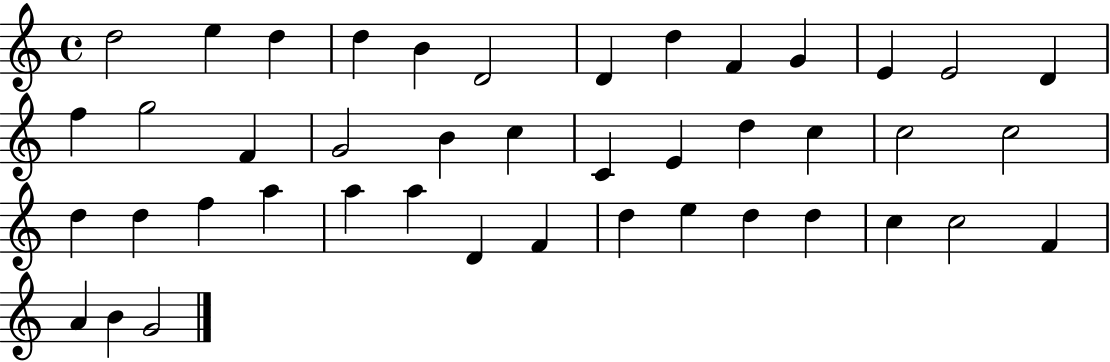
D5/h E5/q D5/q D5/q B4/q D4/h D4/q D5/q F4/q G4/q E4/q E4/h D4/q F5/q G5/h F4/q G4/h B4/q C5/q C4/q E4/q D5/q C5/q C5/h C5/h D5/q D5/q F5/q A5/q A5/q A5/q D4/q F4/q D5/q E5/q D5/q D5/q C5/q C5/h F4/q A4/q B4/q G4/h